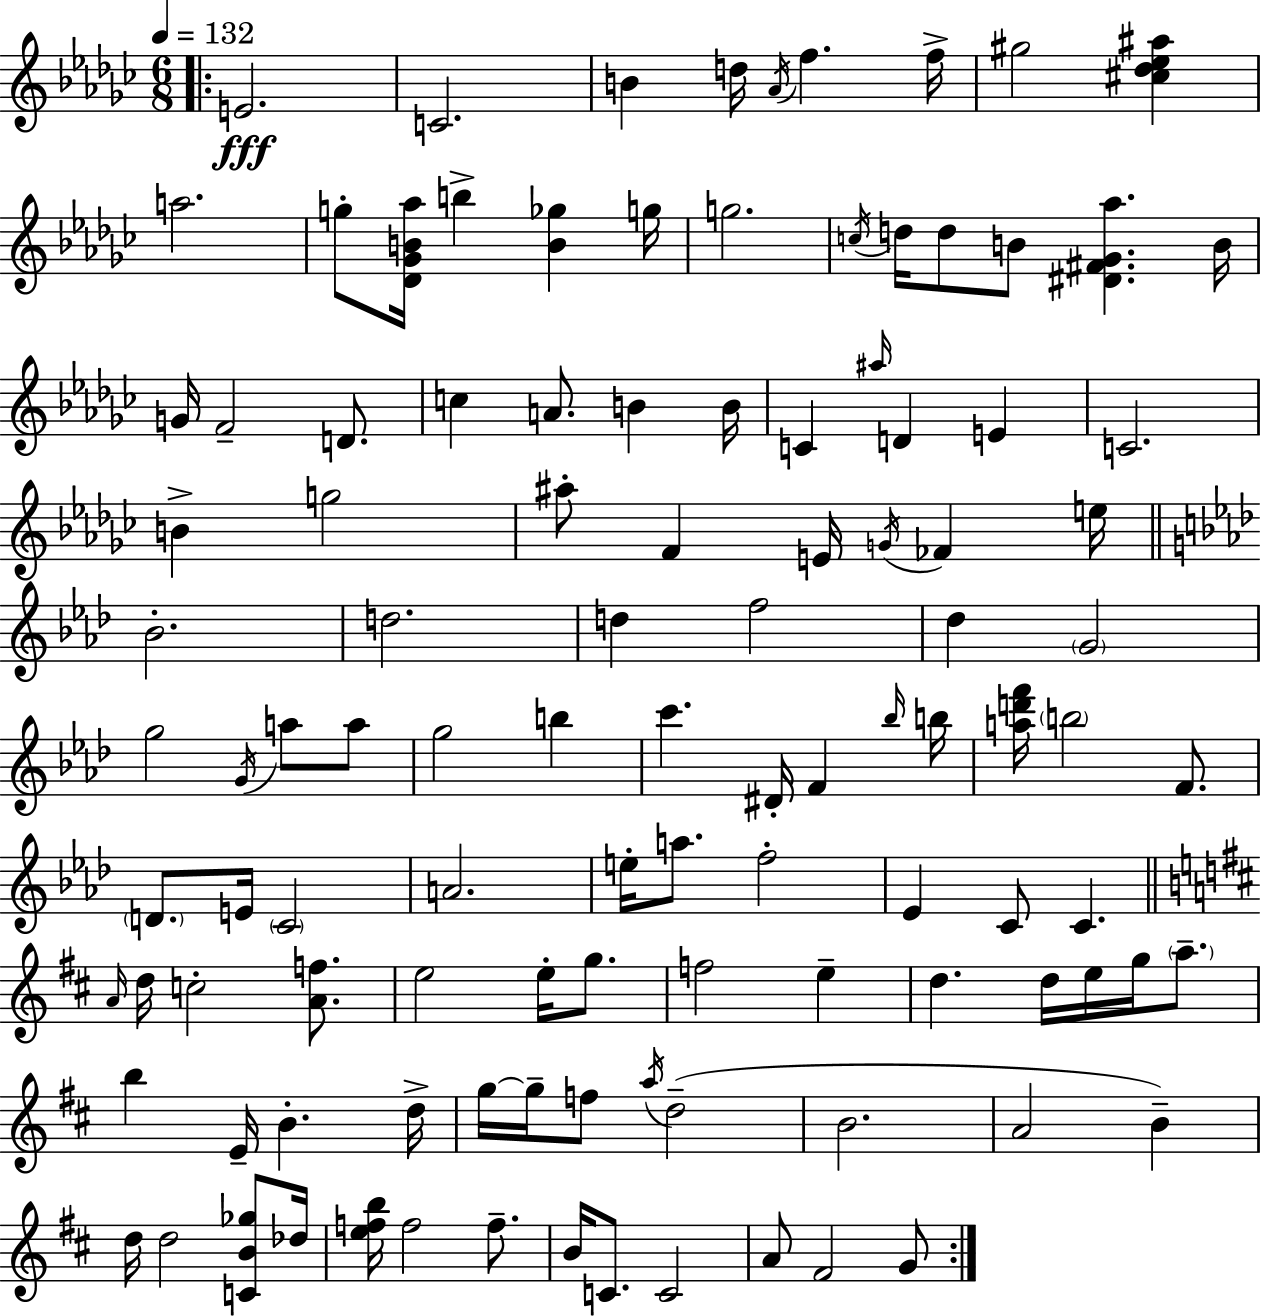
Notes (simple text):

E4/h. C4/h. B4/q D5/s {Ab4/s} F5/q. F5/s G#5/h [C#5,Db5,Eb5,A#5]/q A5/h. G5/e [Db4,Gb4,B4,Ab5]/s B5/q [B4,Gb5]/q G5/s G5/h. {C5/s} D5/s D5/e B4/e [D#4,F#4,Gb4,Ab5]/q. B4/s G4/s F4/h D4/e. C5/q A4/e. B4/q B4/s C4/q {A#5/s} D4/q E4/q C4/h. B4/q G5/h A#5/e F4/q E4/s {G4/s} Fb4/q E5/s Bb4/h. D5/h. D5/q F5/h Db5/q G4/h G5/h {G4/s} A5/e A5/e G5/h B5/q C6/q. D#4/s F4/q {Bb5/s} B5/s [A5,D6,F6]/s B5/h F4/e. D4/e. E4/s C4/h A4/h. E5/s A5/e. F5/h Eb4/q C4/e C4/q. {A4/s} D5/s C5/h [A4,F5]/e. E5/h E5/s G5/e. F5/h E5/q D5/q. D5/s E5/s G5/s A5/e. B5/q E4/s B4/q. D5/s G5/s G5/s F5/e {A5/s} D5/h B4/h. A4/h B4/q D5/s D5/h [C4,B4,Gb5]/e Db5/s [E5,F5,B5]/s F5/h F5/e. B4/s C4/e. C4/h A4/e F#4/h G4/e